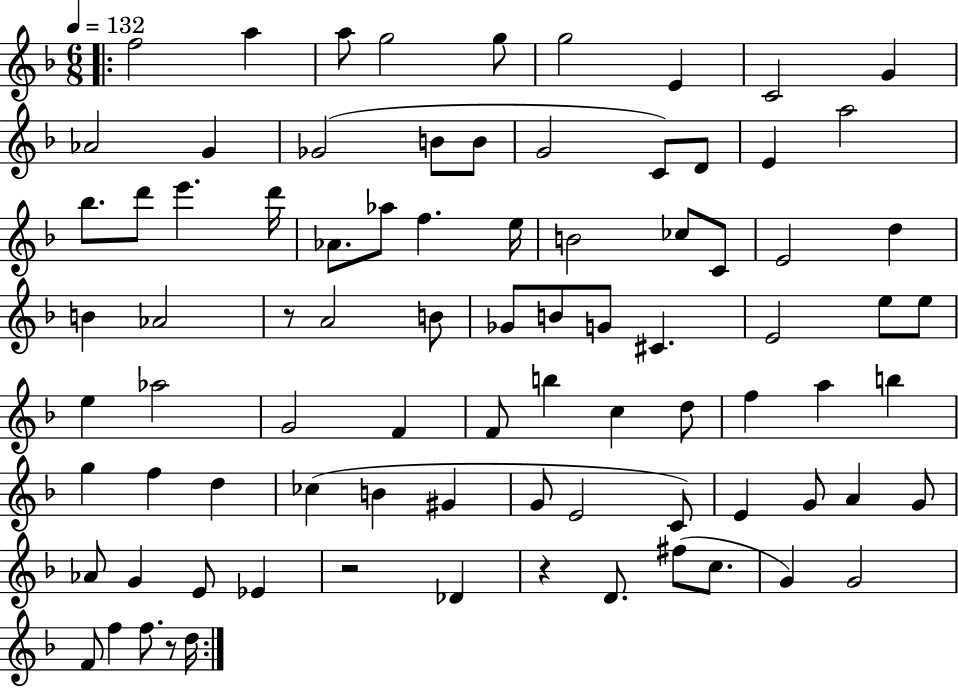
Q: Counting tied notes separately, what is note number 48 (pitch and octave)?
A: F4